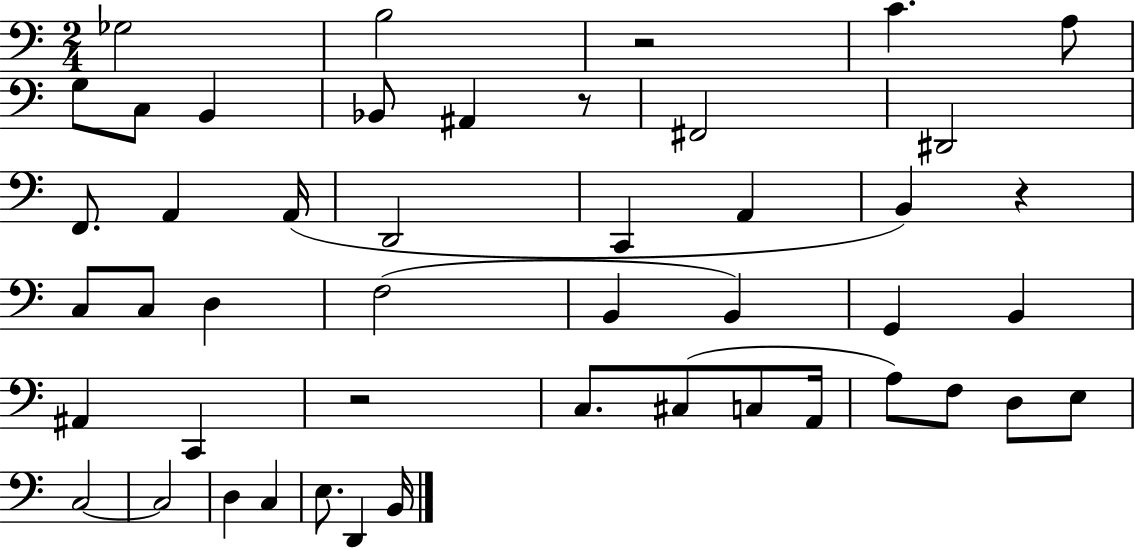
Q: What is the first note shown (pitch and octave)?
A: Gb3